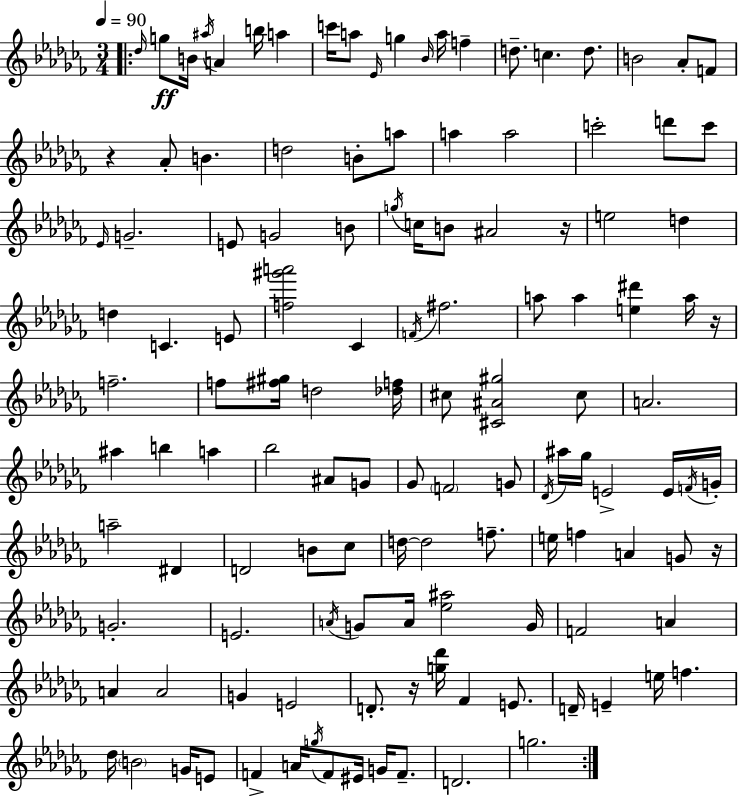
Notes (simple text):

{Db5/s} G5/e B4/s {A#5/s} A4/q B5/s A5/q C6/s A5/e {Eb4/s} G5/q {Bb4/s} A5/s F5/q D5/e. C5/q. D5/e. B4/h Ab4/e F4/e R/q Ab4/e B4/q. D5/h B4/e A5/e A5/q A5/h C6/h D6/e C6/e {Eb4/s} G4/h. E4/e G4/h B4/e {G5/s} C5/s B4/e A#4/h R/s E5/h D5/q D5/q C4/q. E4/e [F5,G#6,A6]/h Cb4/q {F4/s} F#5/h. A5/e A5/q [E5,D#6]/q A5/s R/s F5/h. F5/e [F#5,G#5]/s D5/h [Db5,F5]/s C#5/e [C#4,A#4,G#5]/h C#5/e A4/h. A#5/q B5/q A5/q Bb5/h A#4/e G4/e Gb4/e F4/h G4/e {Db4/s} A#5/s Gb5/s E4/h E4/s {F4/s} G4/s A5/h D#4/q D4/h B4/e Cb5/e D5/s D5/h F5/e. E5/s F5/q A4/q G4/e R/s G4/h. E4/h. {A4/s} G4/e A4/s [Eb5,A#5]/h G4/s F4/h A4/q A4/q A4/h G4/q E4/h D4/e. R/s [G5,Db6]/s Fb4/q E4/e. D4/s E4/q E5/s F5/q. Db5/s B4/h G4/s E4/e F4/q A4/s {G5/s} F4/e E#4/s G4/s F4/e. D4/h. G5/h.